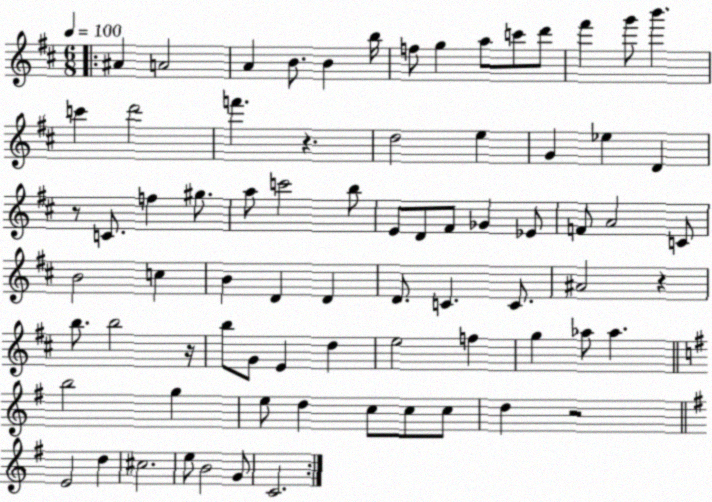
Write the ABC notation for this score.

X:1
T:
M:6/8
L:1/8
Q:1/4=100
K:D
|: ^A2 =A4 | A2 B3/2 B2 b/2 | =f g2 a =c' d' | f'2 g' b'3 |
=c'2 d'4 | =f'3 z3 | d4 e2 | G2 _e2 D2 |
z =C3/2 =f2 ^g3/2 | a =c'4 b | E D F _G2 _E | =F A4 =C |
B4 =c2 | B2 D2 D2 | D3/2 =C3 =C3/2 | ^A4 z2 |
b3/2 b4 z/2 | b G E2 d2 | e4 =f2 | g2 _a _a3 ||
K:G
b4 g2 | e d2 c c c | d2 z4 ||
K:G
E4 d2 | ^c6 | e B4 G | C6 :|